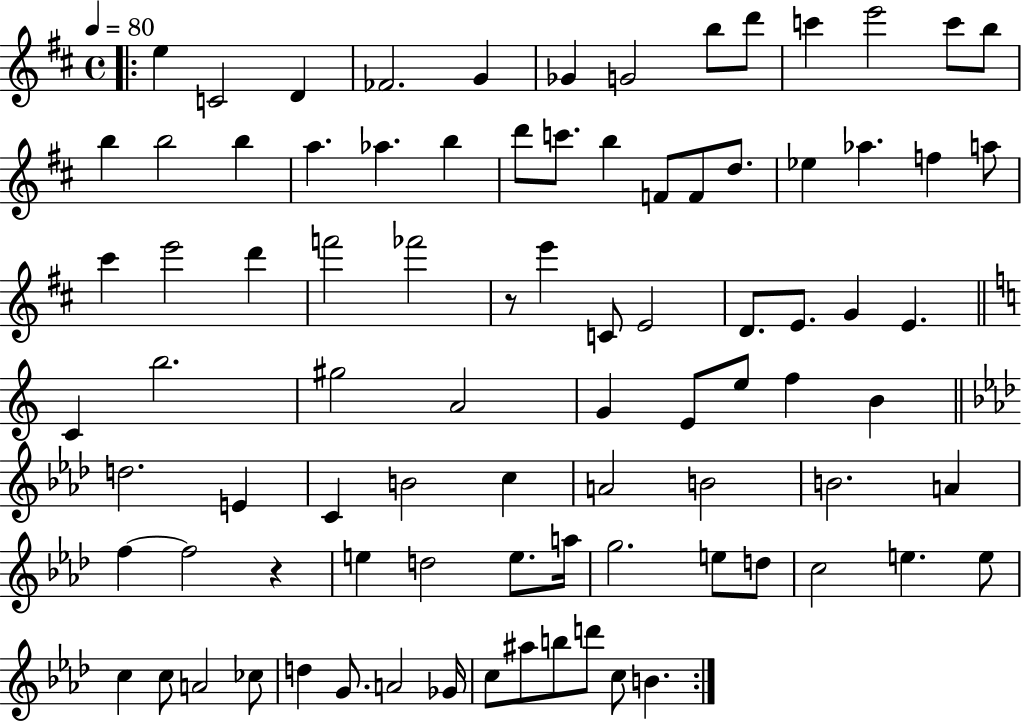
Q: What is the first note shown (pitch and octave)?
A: E5